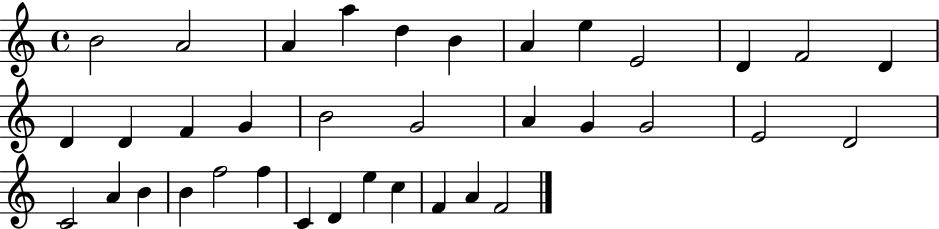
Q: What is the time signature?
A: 4/4